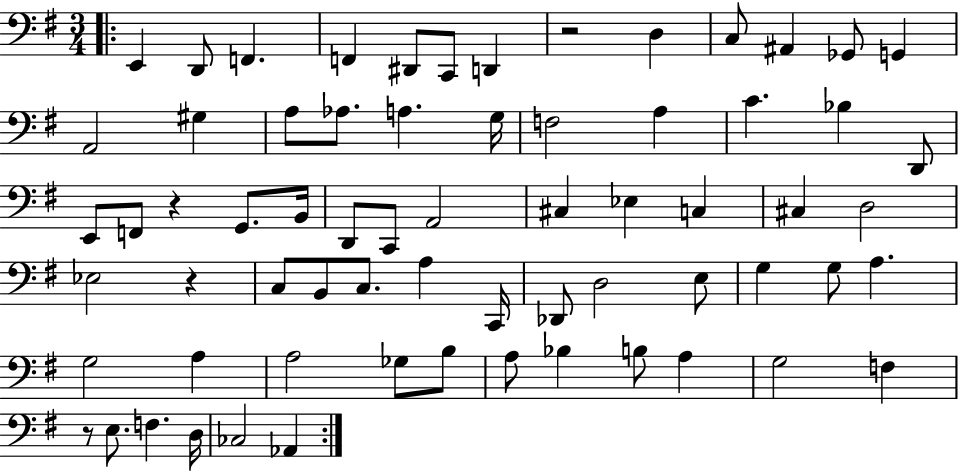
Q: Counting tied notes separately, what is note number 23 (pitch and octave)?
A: D2